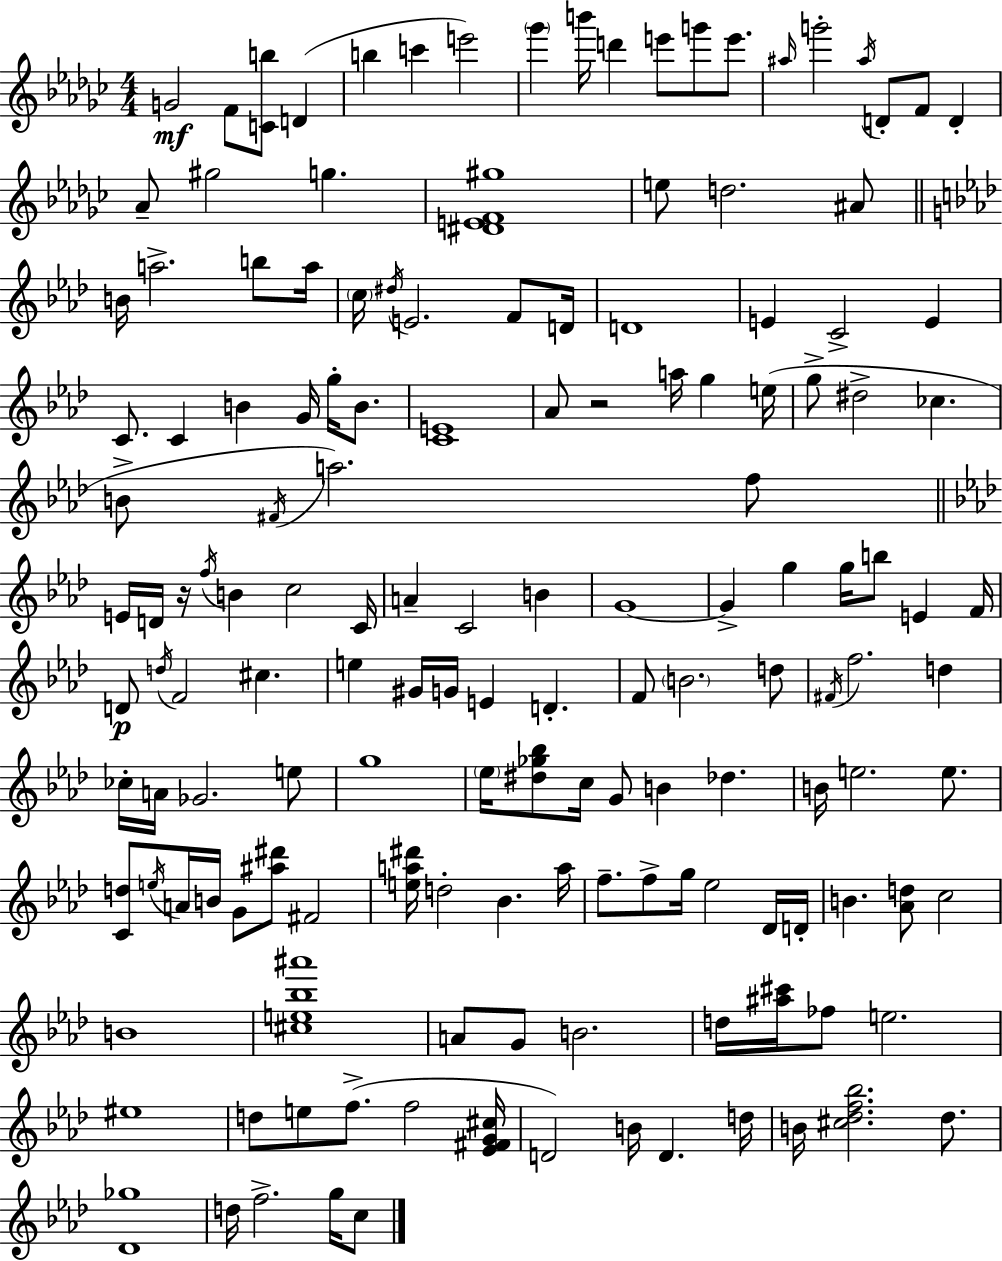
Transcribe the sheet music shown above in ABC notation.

X:1
T:
M:4/4
L:1/8
K:Ebm
!mf!=G4 F [=C=b] (=D2 | =b2 =c'2 =e'4) | g'2 =b'/2 =d'2 =e' =g' =e'3/2 | {^a/2} .=g'4 {/^a/2} .=D F .=D2 |
!tenuto!A ^g4 =g3 | [^D=EF^g]8 | =e =d6 ^A ||
K:Ab
=B/2 !accent!=a6 =b =a/2 | c/2 {/^d/2} =E6 F =D/2 | =D8 | =E2 !accent!C4 =E2 |
C3/2 C2 =B2 G/2 .g/2 =B3/2 | [C=E]8 | A z4 =a/2 g2 (=e/2 | !accent!g !accent!^d4 _c3 |
!accent!=B {/^F/2} =a6) =f ||
K:Ab
=E/2 =D/2 z/2 {/f/2} =B2 c4 C/2 | !tenuto!=A2 C4 =B2 | G8- | !accent!G2 g2 g/2 =b =E2 F/2 |
!p!=D {/=d/2} F4 ^c3 | =e2 ^G/2 =G/2 =E2 .=D3 | F =B6 =d | {/^F/2} =f6 =d2 |
._c/2 =A/2 _G6 =e | g8 | e/2 [^d_gb] c/2 =G =B2 _d3 | =B/2 =e6 =e3/2 |
[C=d] {/=e/2} =A/2 =B/2 G [^a^d'] ^F4 | [=e=a^d']/2 .=d4 B3 =a/2 | !tenuto!f3/2 !accent!f g/2 e4 D/2 .=D/2 | =B3 [A=d] c4 |
=B8 | [^c=eb^a']8 | =A G =B6 | =d/2 [^a^c']/2 _f =e6 |
^e8 | =d =e (!accent!f3/2 f4 [_E^FG^c]/2 | =D4) =B/2 =D3 =d/2 | =B/2 [^cdf_b]6 d3/2 |
[D_g]8 | =d/2 !accent!f6 g/2 c |]